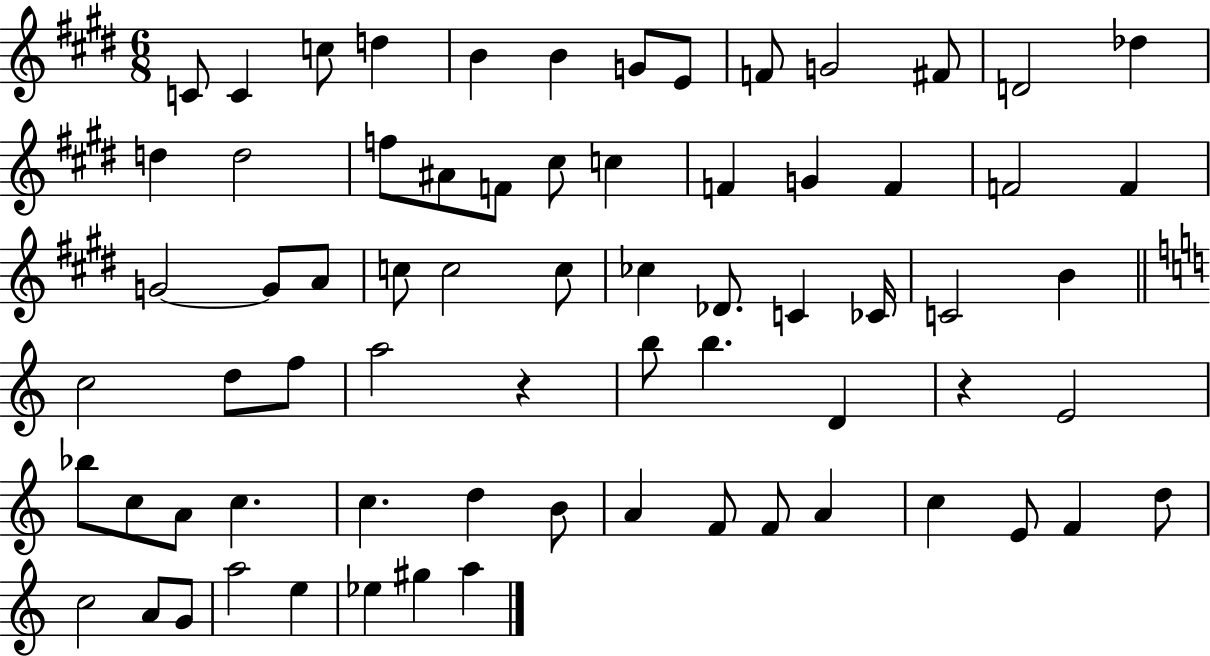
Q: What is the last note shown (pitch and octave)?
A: A5